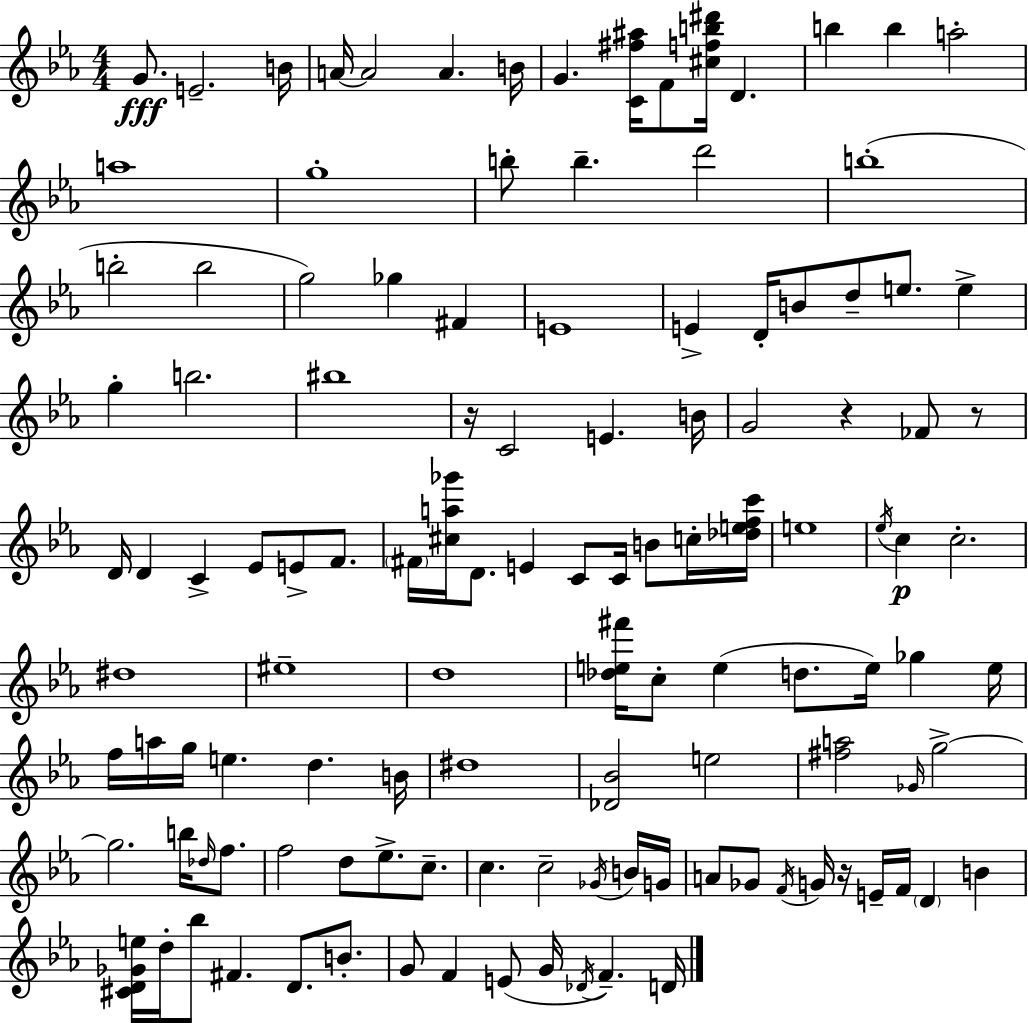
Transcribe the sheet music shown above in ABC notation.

X:1
T:
M:4/4
L:1/8
K:Eb
!fff!G3/2 !tenuto!=E6 =B/2 | =A/2- =A4 =A3 =B/2 | G3 [C^f^a]/2 =F [^c=f=b^d']/2 =D3 | =b2 =b2 .=a4 |
=a8 | .g8 | .=b !tenuto!=b3 d'4 | (.=b8 |
.=b4 =b4 | g4) _g2 ^F2 | =E8 | !accent!=E2 .D/2 =B !tenuto!d =e3/2 !accent!=e2 |
.g2 =b6 | ^b8 | z/2 C4 =E3 =B/2 | G4 z2 _F z |
D/2 D2 !accent!C2 E !accent!=E F3/2 | ^F/2 [^c=a_g']/2 D3/2 =E2 =C =C/2 =B .=c/2 [_d=e=f=c']/2 | =e8 | {/e/2} !p!c2 .c6 |
^d8 | !tenuto!^e8 | d8 | [_d=e^f']/2 .c (=e2 =d3/2 =e/2) _g2 =e/2 |
f/2 =a/2 g/2 =e3 d3 =B/2 | ^d8 | [_DB]4 =e4 | [^f=a]4 {_G/2} !accent!=g4- |
g6 =b/2 {_d/2} f3/2 | f4 d !accent!e3/2 !tenuto!c3/2 | c3 !tenuto!c4 {/_G/2} =B/2 =G/2 | =A _G {/F/2} =G/2 z/2 !tenuto!=E/2 F/2 D2 =B2 |
[^CD_G=e]/2 .d/2 b ^F3 D3/2 .=B3/2 | G F2 (=E G/2 {/_D/2} !tenuto!F3) =D/2 |]